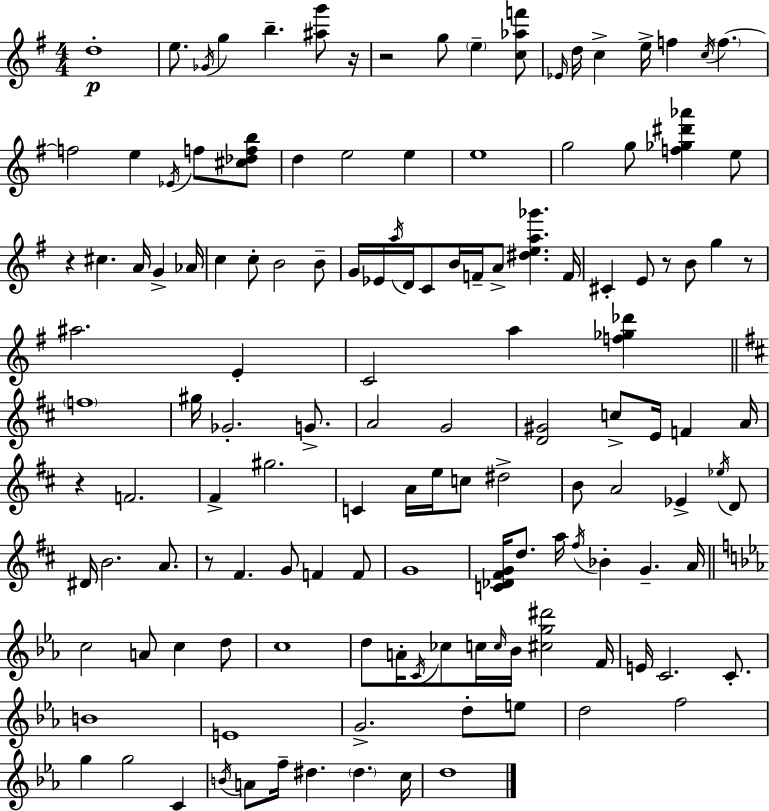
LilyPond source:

{
  \clef treble
  \numericTimeSignature
  \time 4/4
  \key g \major
  d''1-.\p | e''8. \acciaccatura { ges'16 } g''4 b''4.-- <ais'' g'''>8 r16 | r2 g''8 \parenthesize e''4-- <c'' aes'' f'''>8 | \grace { ees'16 } d''16 c''4-> e''16-> f''4 \acciaccatura { c''16 } \parenthesize f''4.~ | \break f''2 e''4 \acciaccatura { ees'16 } f''8 <cis'' des'' f'' b''>8 | d''4 e''2 e''4 | e''1 | g''2 g''8 <f'' ges'' dis''' aes'''>4 e''8 | \break r4 cis''4. a'16 g'4-> aes'16 | c''4 c''8-. b'2 b'8-- | g'16 ees'16 \acciaccatura { a''16 } d'16 c'8 b'16 f'16-- a'8-> <dis'' e'' a'' ges'''>4. f'16 | cis'4-. e'8 r8 b'8 g''4 r8 | \break ais''2. e'4-. | c'2 a''4 <f'' ges'' des'''>4 | \bar "||" \break \key b \minor \parenthesize f''1 | gis''16 ges'2.-. g'8.-> | a'2 g'2 | <d' gis'>2 c''8-> e'16 f'4 a'16 | \break r4 f'2. | fis'4-> gis''2. | c'4 a'16 e''16 c''8 dis''2-> | b'8 a'2 ees'4-> \acciaccatura { ees''16 } d'8 | \break dis'16 b'2. a'8. | r8 fis'4. g'8 f'4 f'8 | g'1 | <c' des' fis' g'>16 d''8. a''16 \acciaccatura { fis''16 } bes'4-. g'4.-- a'16 | \break \bar "||" \break \key ees \major c''2 a'8 c''4 d''8 | c''1 | d''8 a'16-. \acciaccatura { c'16 } ces''8 c''16 \grace { c''16 } bes'16 <cis'' g'' dis'''>2 f'16 | e'16 c'2. c'8.-. | \break b'1 | e'1 | g'2.-> d''8-. e''8 | d''2 f''2 | \break g''4 g''2 c'4 | \acciaccatura { b'16 } a'8 f''16-- dis''4. \parenthesize dis''4. c''16 | d''1 | \bar "|."
}